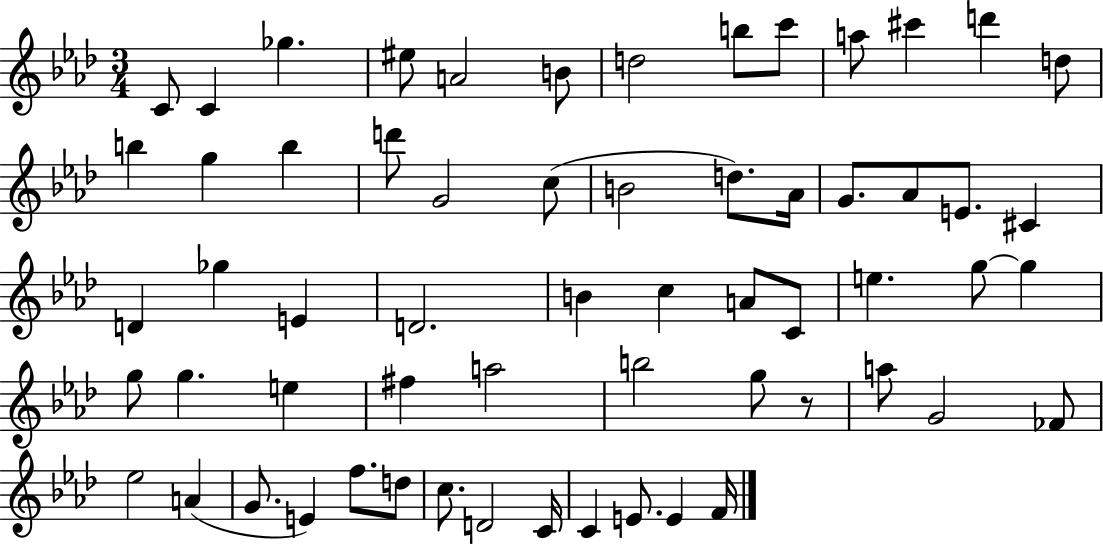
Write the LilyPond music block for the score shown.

{
  \clef treble
  \numericTimeSignature
  \time 3/4
  \key aes \major
  c'8 c'4 ges''4. | eis''8 a'2 b'8 | d''2 b''8 c'''8 | a''8 cis'''4 d'''4 d''8 | \break b''4 g''4 b''4 | d'''8 g'2 c''8( | b'2 d''8.) aes'16 | g'8. aes'8 e'8. cis'4 | \break d'4 ges''4 e'4 | d'2. | b'4 c''4 a'8 c'8 | e''4. g''8~ g''4 | \break g''8 g''4. e''4 | fis''4 a''2 | b''2 g''8 r8 | a''8 g'2 fes'8 | \break ees''2 a'4( | g'8. e'4) f''8. d''8 | c''8. d'2 c'16 | c'4 e'8. e'4 f'16 | \break \bar "|."
}